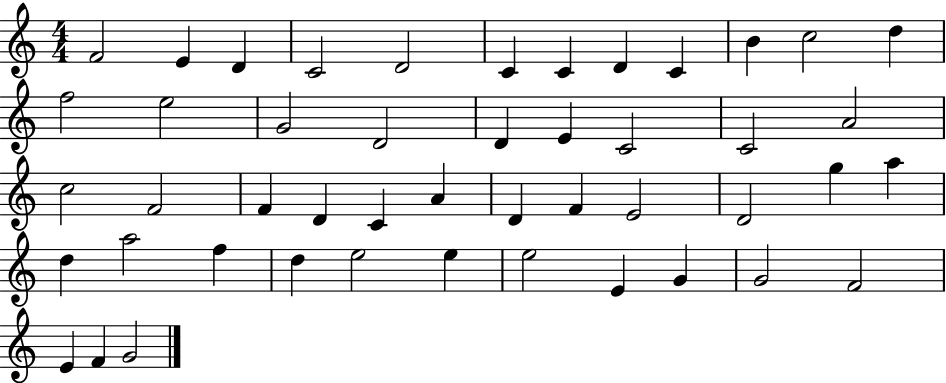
F4/h E4/q D4/q C4/h D4/h C4/q C4/q D4/q C4/q B4/q C5/h D5/q F5/h E5/h G4/h D4/h D4/q E4/q C4/h C4/h A4/h C5/h F4/h F4/q D4/q C4/q A4/q D4/q F4/q E4/h D4/h G5/q A5/q D5/q A5/h F5/q D5/q E5/h E5/q E5/h E4/q G4/q G4/h F4/h E4/q F4/q G4/h